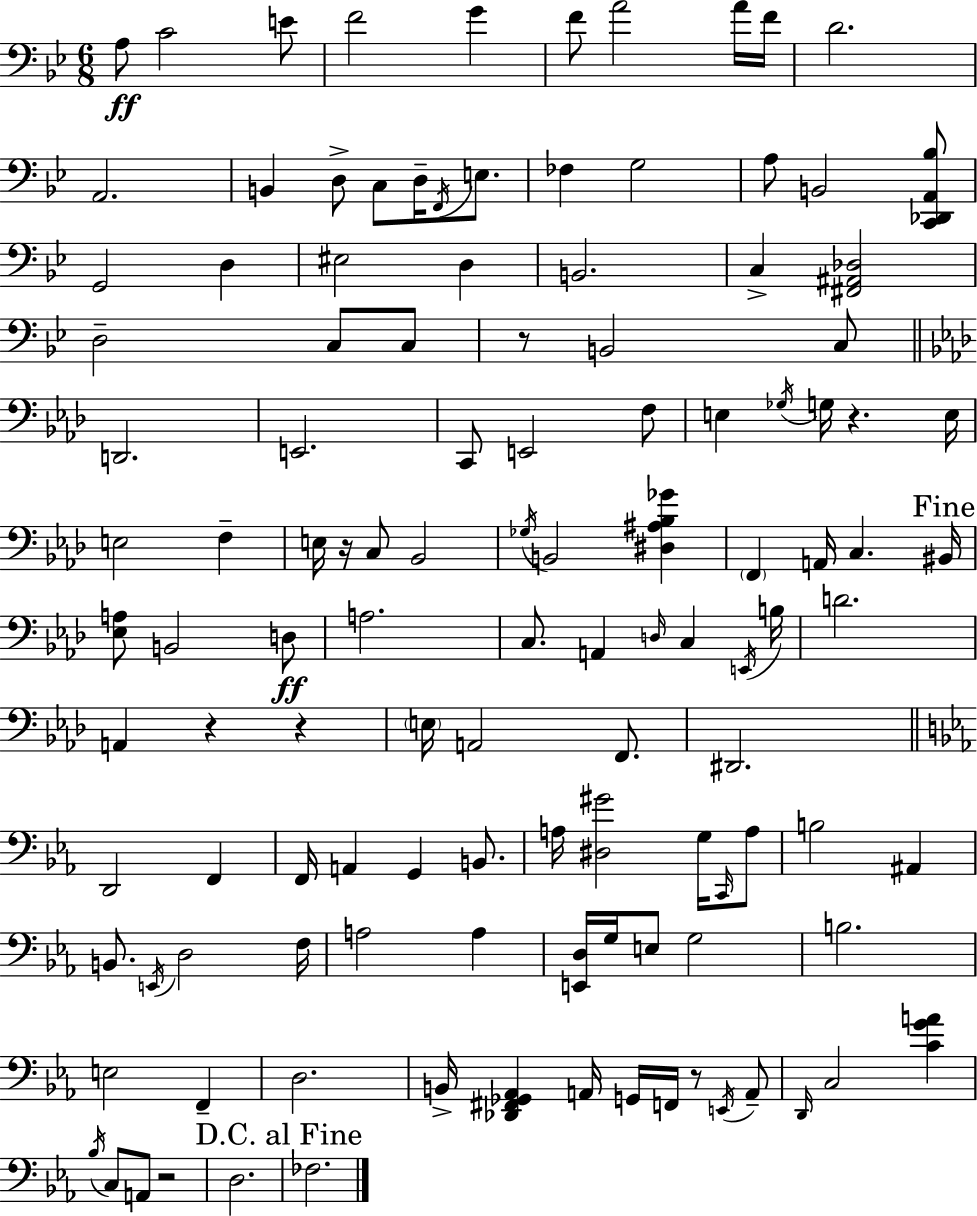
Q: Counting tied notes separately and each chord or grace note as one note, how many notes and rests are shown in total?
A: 120